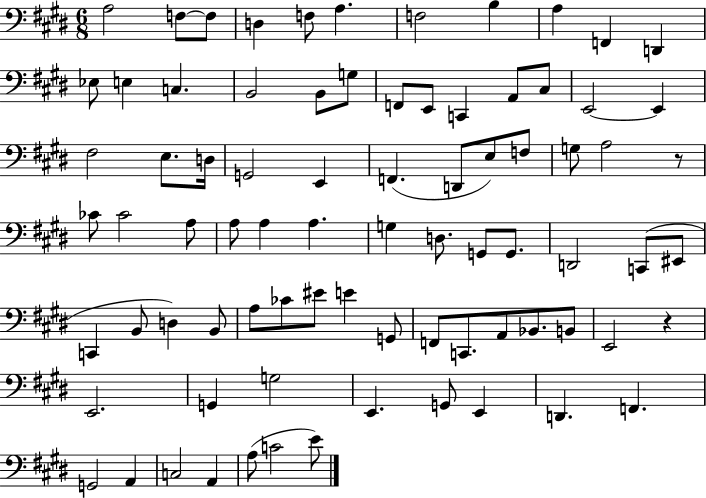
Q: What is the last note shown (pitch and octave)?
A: E4